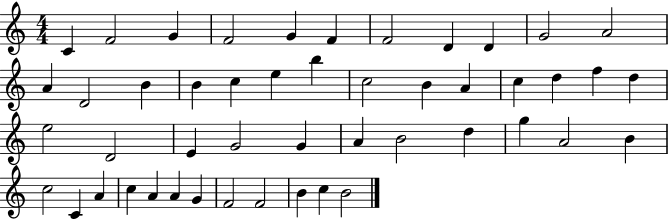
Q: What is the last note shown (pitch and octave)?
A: B4